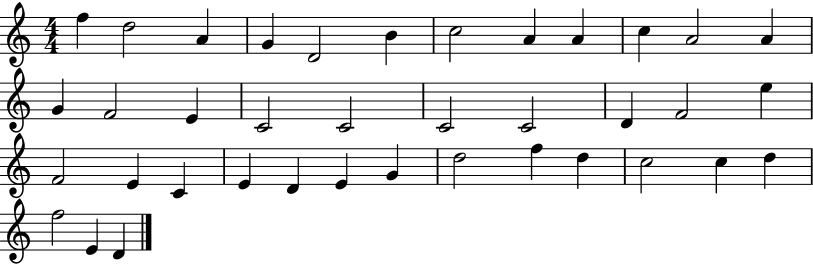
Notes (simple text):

F5/q D5/h A4/q G4/q D4/h B4/q C5/h A4/q A4/q C5/q A4/h A4/q G4/q F4/h E4/q C4/h C4/h C4/h C4/h D4/q F4/h E5/q F4/h E4/q C4/q E4/q D4/q E4/q G4/q D5/h F5/q D5/q C5/h C5/q D5/q F5/h E4/q D4/q